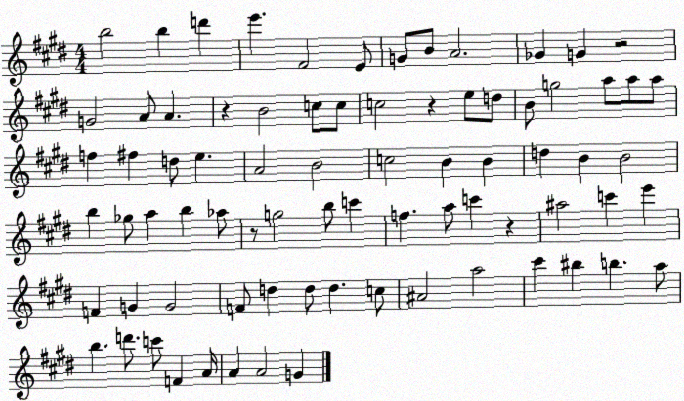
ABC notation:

X:1
T:
M:4/4
L:1/8
K:E
b4 b2 =d'2 | e'3 F4 E | =G B A6 | _G2 =G2 z4 |
=G4 A A3 | z2 B4 =c =c | =c4 z2 e =d | B =g4 a a a |
=f2 ^f2 =d e3 | A4 B4 | =c4 B2 B2 | =d2 B2 B4 |
b2 _g a2 b2 _a | z =g4 b =c'2 | =f3 a =c'2 z2 | ^a4 =c'2 e'2 |
=F2 =G2 =G4 | =F =d2 =d =d3 =c | ^A4 =a4 | c'2 ^b2 =b3 a |
b3 =d'3/2 =c' =F2 A/2 | A2 A4 =G2 |]